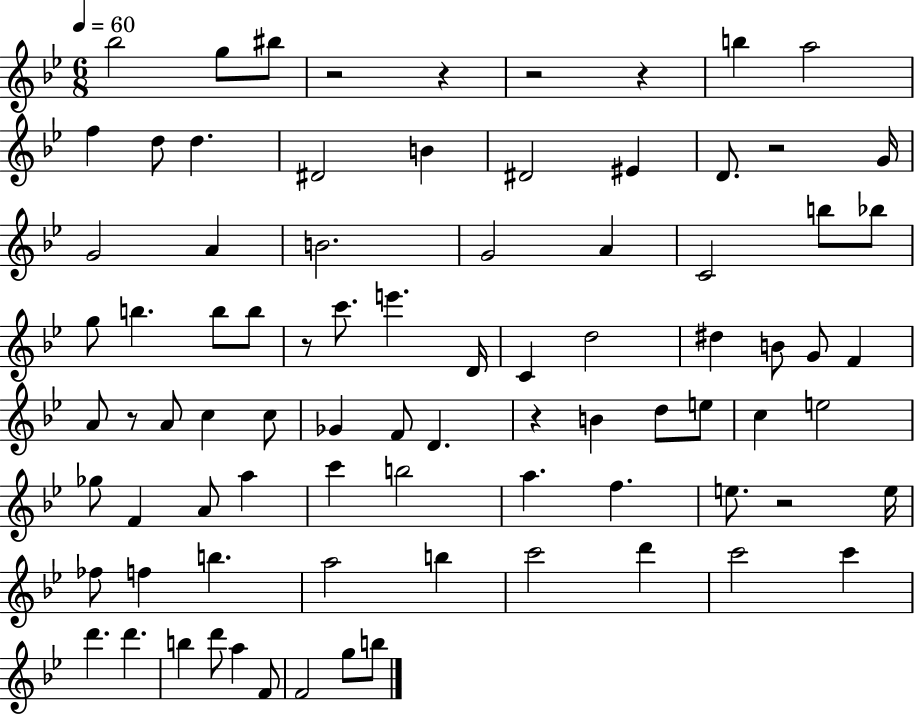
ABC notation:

X:1
T:
M:6/8
L:1/8
Q:1/4=60
K:Bb
b4 g ^b | z4 z2 | z4 z2 | =b2 a4 |
f2 d d3 | ^D4 =B2 | ^D4 ^E2 | D3/2 z4 G/2 |
G4 A2 | =B6 | G4 A2 | C4 =b _b |
g =b3 =b =b | z c'3/2 =e'3 D/2 | C2 d4 | ^d2 =B G F2 |
A z A c2 c | _G2 F D3 | z2 =B2 d =e | c2 =e4 |
_g F2 A a2 | c'2 =b4 | a3 f3 | =e3/2 z4 =e/2 |
_f =f2 =b3 | a4 =b2 | c'4 d'2 | c'4 c'2 |
d'3 d'3 | =b2 d' a2 F | F4 g =b |]